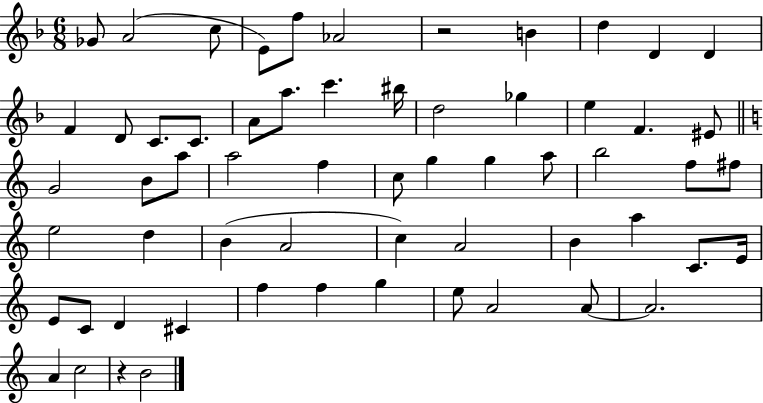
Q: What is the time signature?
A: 6/8